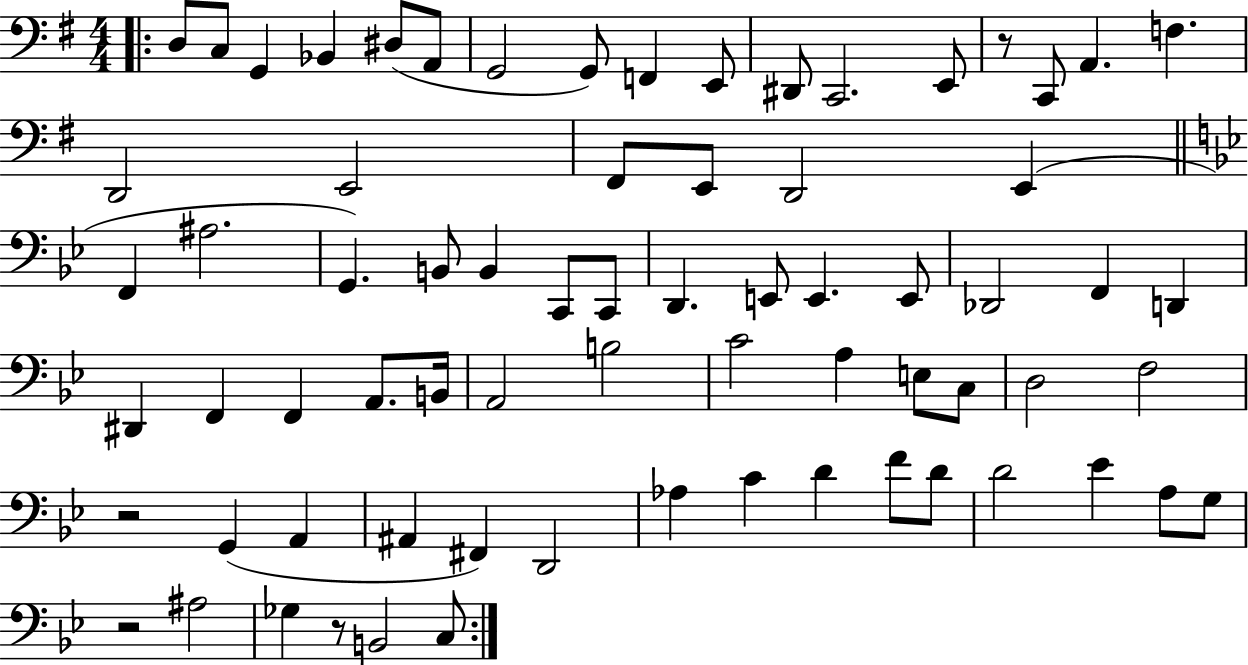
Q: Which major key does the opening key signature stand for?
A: G major